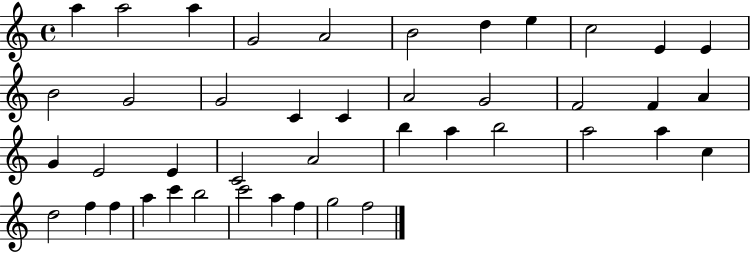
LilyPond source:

{
  \clef treble
  \time 4/4
  \defaultTimeSignature
  \key c \major
  a''4 a''2 a''4 | g'2 a'2 | b'2 d''4 e''4 | c''2 e'4 e'4 | \break b'2 g'2 | g'2 c'4 c'4 | a'2 g'2 | f'2 f'4 a'4 | \break g'4 e'2 e'4 | c'2 a'2 | b''4 a''4 b''2 | a''2 a''4 c''4 | \break d''2 f''4 f''4 | a''4 c'''4 b''2 | c'''2 a''4 f''4 | g''2 f''2 | \break \bar "|."
}